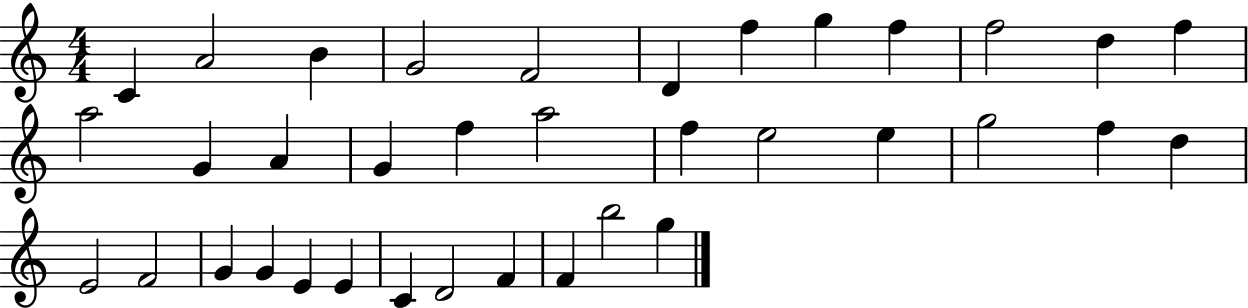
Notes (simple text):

C4/q A4/h B4/q G4/h F4/h D4/q F5/q G5/q F5/q F5/h D5/q F5/q A5/h G4/q A4/q G4/q F5/q A5/h F5/q E5/h E5/q G5/h F5/q D5/q E4/h F4/h G4/q G4/q E4/q E4/q C4/q D4/h F4/q F4/q B5/h G5/q